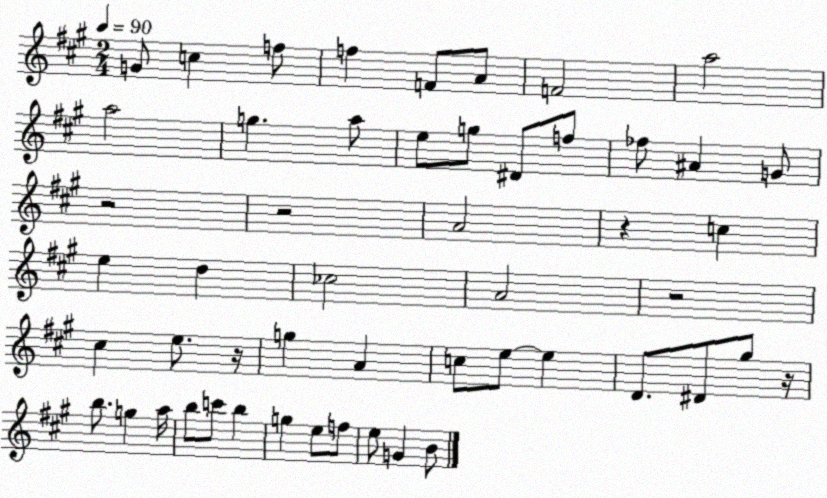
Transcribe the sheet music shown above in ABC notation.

X:1
T:
M:2/4
L:1/8
Q:1/4=90
K:A
=G =c2 =f | =f2 =F A | =F4 | a4 |
a4 | =g3 a | e =g ^D =f | _f ^A2 =G |
z4 | z4 | A4 | z2 =c2 |
e2 d2 | _c4 | A4 | z4 |
c2 e3/2 z/2 | =g2 A2 | =c e- e2 | D3/2 ^D g z/2 |
b3/2 =g2 a/2 | b =c' b2 | =g2 e =f | e =G2 B |]